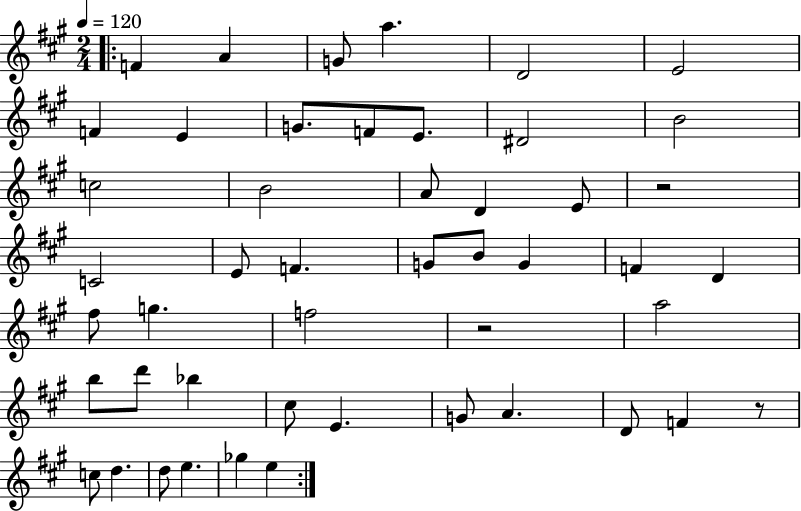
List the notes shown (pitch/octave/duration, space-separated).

F4/q A4/q G4/e A5/q. D4/h E4/h F4/q E4/q G4/e. F4/e E4/e. D#4/h B4/h C5/h B4/h A4/e D4/q E4/e R/h C4/h E4/e F4/q. G4/e B4/e G4/q F4/q D4/q F#5/e G5/q. F5/h R/h A5/h B5/e D6/e Bb5/q C#5/e E4/q. G4/e A4/q. D4/e F4/q R/e C5/e D5/q. D5/e E5/q. Gb5/q E5/q